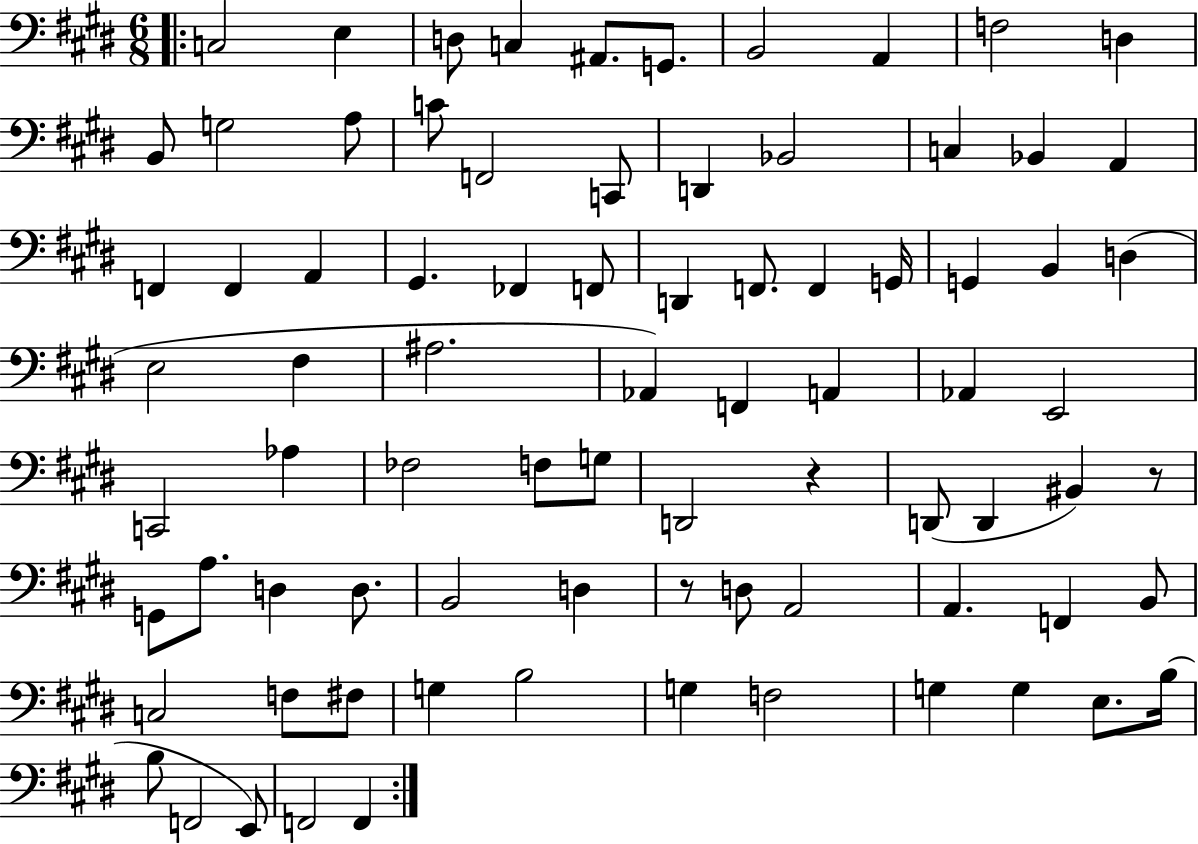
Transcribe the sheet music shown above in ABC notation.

X:1
T:
M:6/8
L:1/8
K:E clef=bass
|: =C,4 E,2 | =D, =C,2 ^A,,3/2 =G,,3/2 | B,,4 A,,2 | =F,4 =D,2 |
B,, =G,4 A, | =C =F,,4 =C,, | =D,,2 _B,,4 | =C,2 _B,,2 A,,2 |
=F,,2 =F,,2 A,,2 | G,,3 _F,,2 =F,, | =D,,2 =F,,3/2 =F,,2 =G,,/2 | =G,,2 B,,2 (=D,2 |
E,4 F,2 | ^A,6 | _A,,2) =F,,2 =A,,2 | _A,,2 E,,4 |
=C,,4 _A,2 | _F,4 =F, =G, | =D,,4 z2 | (=D,, =D,,2 ^B,,2) z |
=G,, A,3/2 =D,2 =D,3/2 | B,,4 =D,2 | z =D, A,,4 | A,,3 =F,,2 B,, |
=C,4 =F, ^F, | =G,2 B,4 | =G,2 =F,4 | =G,2 =G,2 E,3/2 (B,/2 |
B, =F,,4 E,,) | =F,,4 =F,,2 :|